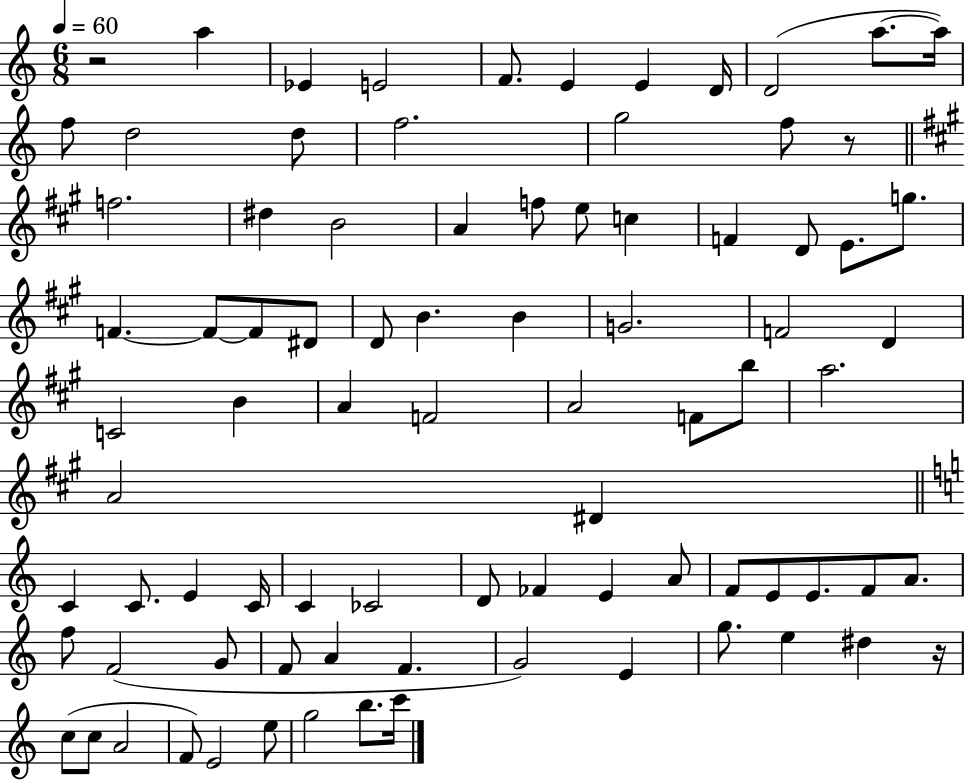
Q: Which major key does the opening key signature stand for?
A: C major